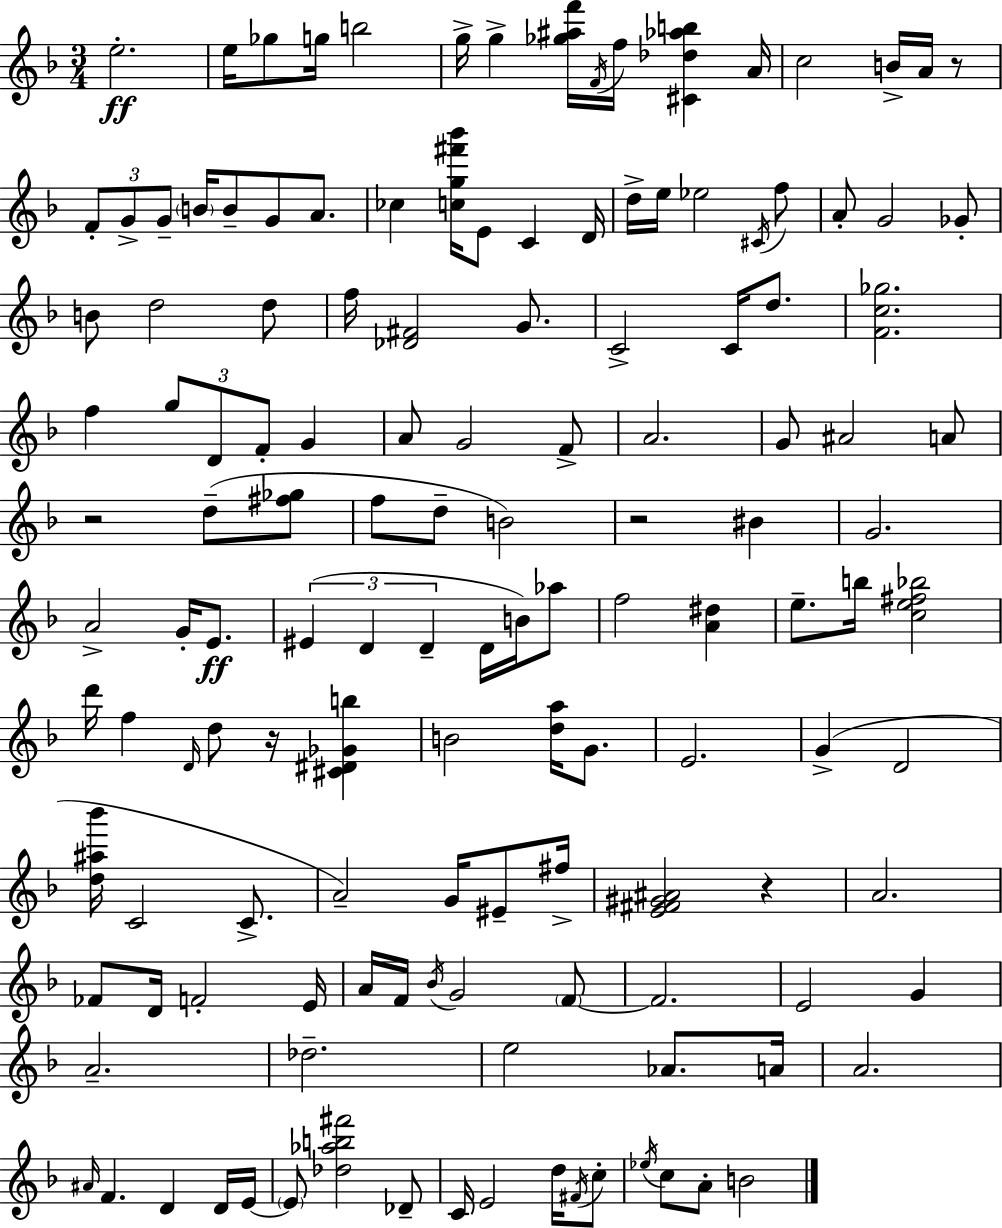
E5/h. E5/s Gb5/e G5/s B5/h G5/s G5/q [Gb5,A#5,F6]/s {F4/s} F5/s [C#4,Db5,Ab5,B5]/q A4/s C5/h B4/s A4/s R/e 3(F4/e G4/e G4/e) B4/s B4/e G4/e A4/e. Cb5/q [C5,G5,F#6,Bb6]/s E4/e C4/q D4/s D5/s E5/s Eb5/h {C#4/s} F5/e A4/e G4/h Gb4/e B4/e D5/h D5/e F5/s [Db4,F#4]/h G4/e. C4/h C4/s D5/e. [F4,C5,Gb5]/h. F5/q 3(G5/e D4/e F4/e) G4/q A4/e G4/h F4/e A4/h. G4/e A#4/h A4/e R/h D5/e [F#5,Gb5]/e F5/e D5/e B4/h R/h B#4/q G4/h. A4/h G4/s E4/e. 3(E#4/q D4/q D4/q) D4/s B4/s Ab5/e F5/h [A4,D#5]/q E5/e. B5/s [C5,E5,F#5,Bb5]/h D6/s F5/q {D4/s} D5/e R/s [C#4,D#4,Gb4,B5]/q B4/h [D5,A5]/s G4/e. E4/h. G4/q D4/h [D5,A#5,Bb6]/s C4/h C4/e. A4/h G4/s E#4/e F#5/s [E4,F#4,G#4,A#4]/h R/q A4/h. Fb4/e D4/s F4/h E4/s A4/s F4/s {Bb4/s} G4/h F4/e F4/h. E4/h G4/q A4/h. Db5/h. E5/h Ab4/e. A4/s A4/h. {A#4/s} F4/q. D4/q D4/s E4/s E4/e [Db5,Ab5,B5,F#6]/h Db4/e C4/s E4/h D5/s {F#4/s} C5/e {Eb5/s} C5/e A4/e B4/h